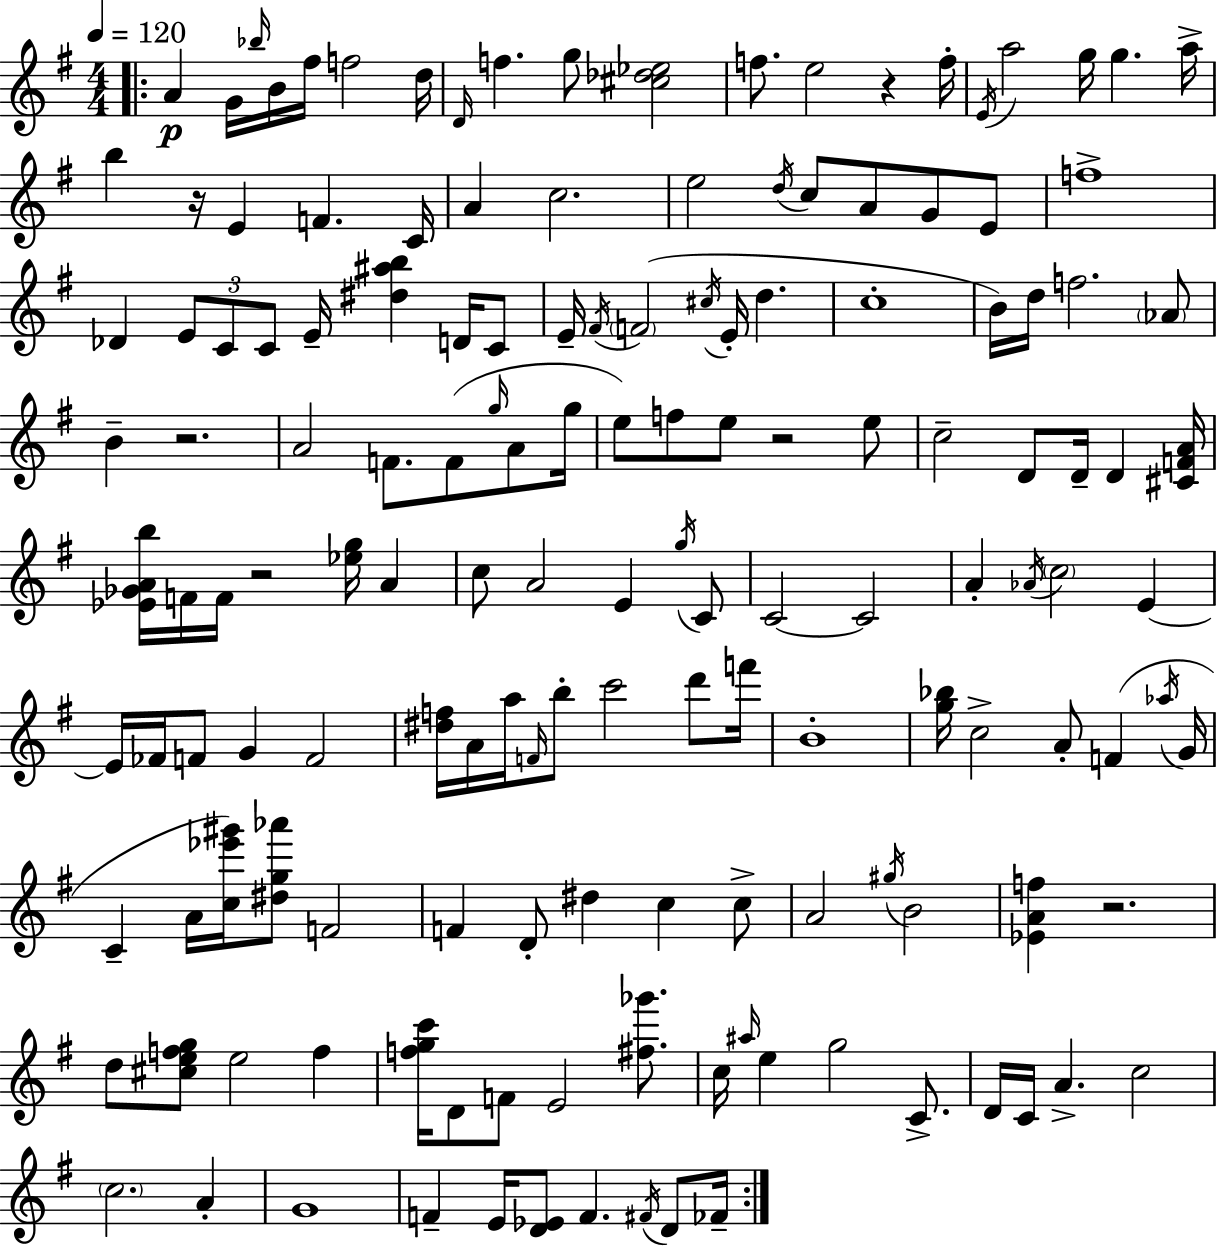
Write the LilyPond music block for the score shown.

{
  \clef treble
  \numericTimeSignature
  \time 4/4
  \key g \major
  \tempo 4 = 120
  \repeat volta 2 { \bar ".|:" a'4\p g'16 \grace { bes''16 } b'16 fis''16 f''2 d''16 | \grace { d'16 } f''4. g''8 <cis'' des'' ees''>2 | f''8. e''2 r4 f''16-. | \acciaccatura { e'16 } a''2 g''16 g''4. a''16-> | \break b''4 r16 e'4 f'4. c'16 | a'4 c''2. | e''2 \acciaccatura { d''16 } c''8 a'8 g'8 e'8 | f''1-> | \break des'4 \tuplet 3/2 { e'8 c'8 c'8 } e'16-- <dis'' ais'' b''>4 d'16 c'8 | e'16-- \acciaccatura { fis'16 } \parenthesize f'2( \acciaccatura { cis''16 } e'16-. d''4. | c''1-. | b'16) d''16 f''2. \parenthesize aes'8 | \break b'4-- r2. | a'2 f'8. f'8( \grace { g''16 } a'8 g''16 | e''8) f''8 e''8 r2 e''8 | c''2-- d'8 d'16-- d'4 <cis' f' a'>16 | \break <ees' ges' a' b''>16 f'16 f'16 r2 <ees'' g''>16 a'4 | c''8 a'2 e'4 \acciaccatura { g''16 } c'8 | c'2~ c'2 | a'4-. \acciaccatura { aes'16 } \parenthesize c''2 e'4~ | \break e'16 fes'16 f'8 g'4 f'2 | <dis'' f''>16 a'16 a''16 \grace { f'16 } b''8-. c'''2 d'''8 f'''16 | b'1-. | <g'' bes''>16 c''2-> a'8-. f'4( \acciaccatura { aes''16 } g'16 | \break c'4-- a'16 <c'' ees''' gis'''>16) <dis'' g'' aes'''>8 f'2 | f'4 d'8-. dis''4 c''4 c''8-> | a'2 \acciaccatura { gis''16 } b'2 | <ees' a' f''>4 r2. | \break d''8 <cis'' e'' f'' g''>8 e''2 f''4 | <f'' g'' c'''>16 d'8 f'8 e'2 <fis'' ges'''>8. | c''16 \grace { ais''16 } e''4 g''2 c'8.-> | d'16 c'16 a'4.-> c''2 | \break \parenthesize c''2. a'4-. | g'1 | f'4-- e'16 <d' ees'>8 f'4. \acciaccatura { fis'16 } d'8 fes'16-- | }
}